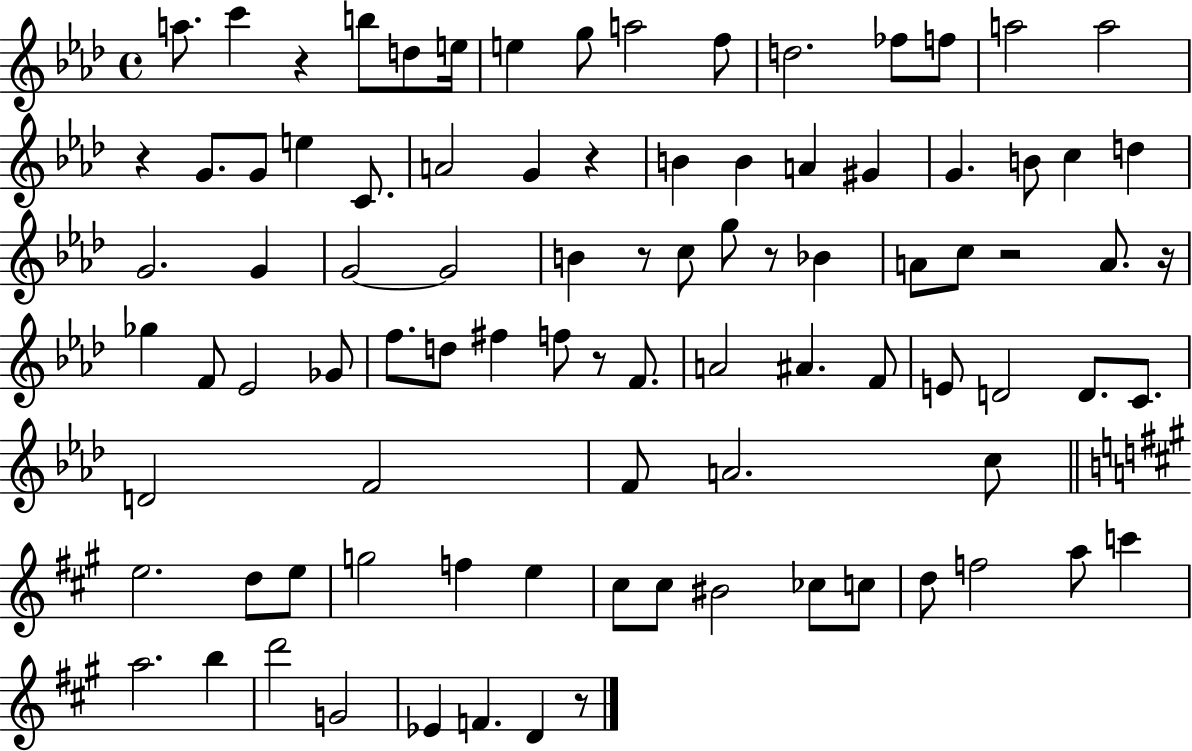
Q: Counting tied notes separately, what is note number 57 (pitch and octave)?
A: F4